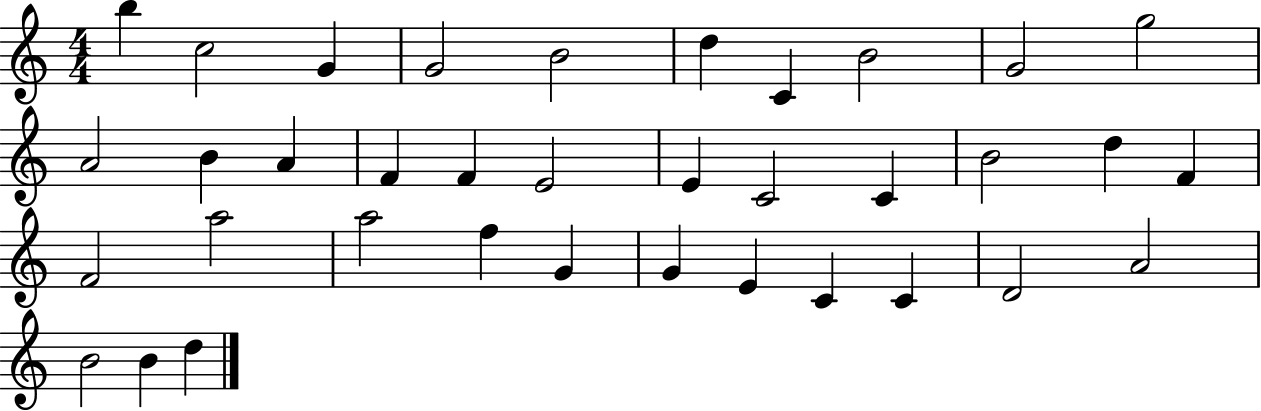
B5/q C5/h G4/q G4/h B4/h D5/q C4/q B4/h G4/h G5/h A4/h B4/q A4/q F4/q F4/q E4/h E4/q C4/h C4/q B4/h D5/q F4/q F4/h A5/h A5/h F5/q G4/q G4/q E4/q C4/q C4/q D4/h A4/h B4/h B4/q D5/q